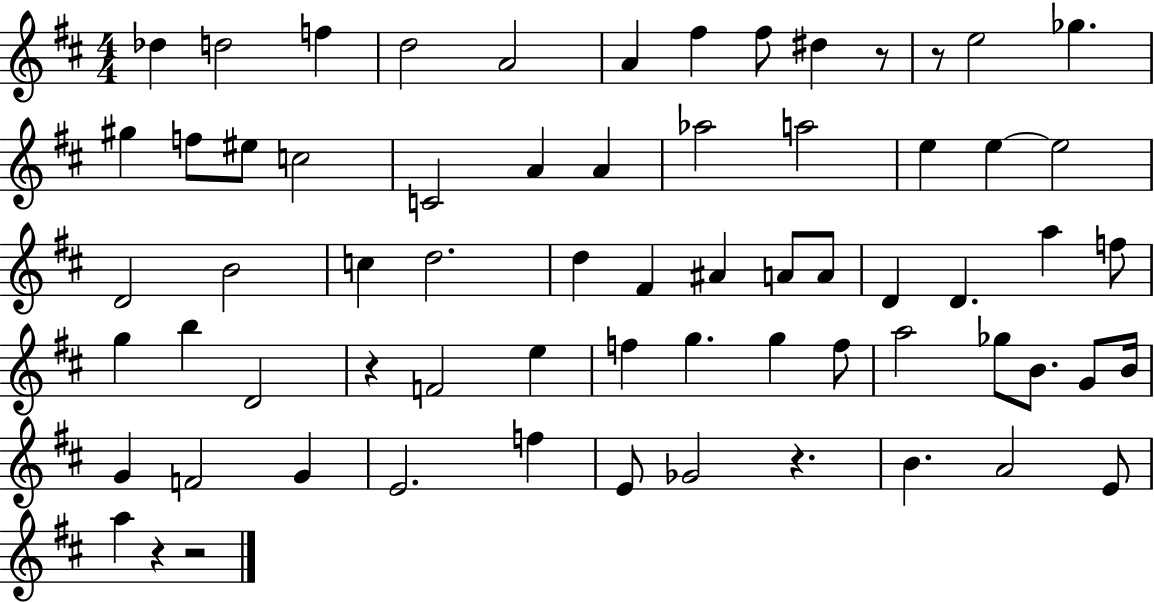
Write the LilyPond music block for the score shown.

{
  \clef treble
  \numericTimeSignature
  \time 4/4
  \key d \major
  des''4 d''2 f''4 | d''2 a'2 | a'4 fis''4 fis''8 dis''4 r8 | r8 e''2 ges''4. | \break gis''4 f''8 eis''8 c''2 | c'2 a'4 a'4 | aes''2 a''2 | e''4 e''4~ e''2 | \break d'2 b'2 | c''4 d''2. | d''4 fis'4 ais'4 a'8 a'8 | d'4 d'4. a''4 f''8 | \break g''4 b''4 d'2 | r4 f'2 e''4 | f''4 g''4. g''4 f''8 | a''2 ges''8 b'8. g'8 b'16 | \break g'4 f'2 g'4 | e'2. f''4 | e'8 ges'2 r4. | b'4. a'2 e'8 | \break a''4 r4 r2 | \bar "|."
}